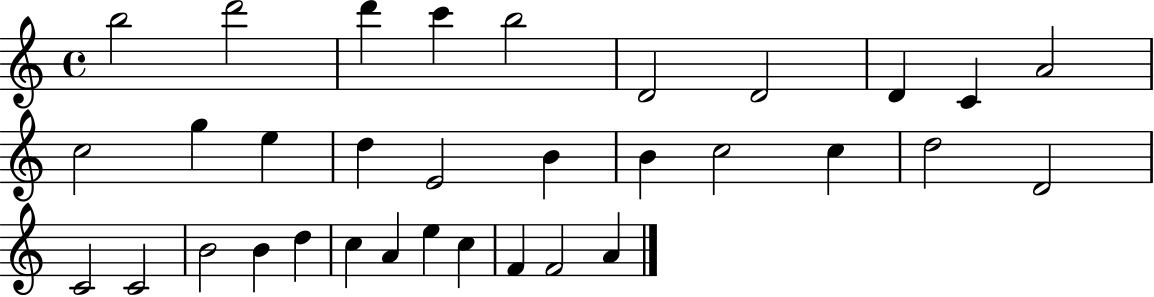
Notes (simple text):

B5/h D6/h D6/q C6/q B5/h D4/h D4/h D4/q C4/q A4/h C5/h G5/q E5/q D5/q E4/h B4/q B4/q C5/h C5/q D5/h D4/h C4/h C4/h B4/h B4/q D5/q C5/q A4/q E5/q C5/q F4/q F4/h A4/q